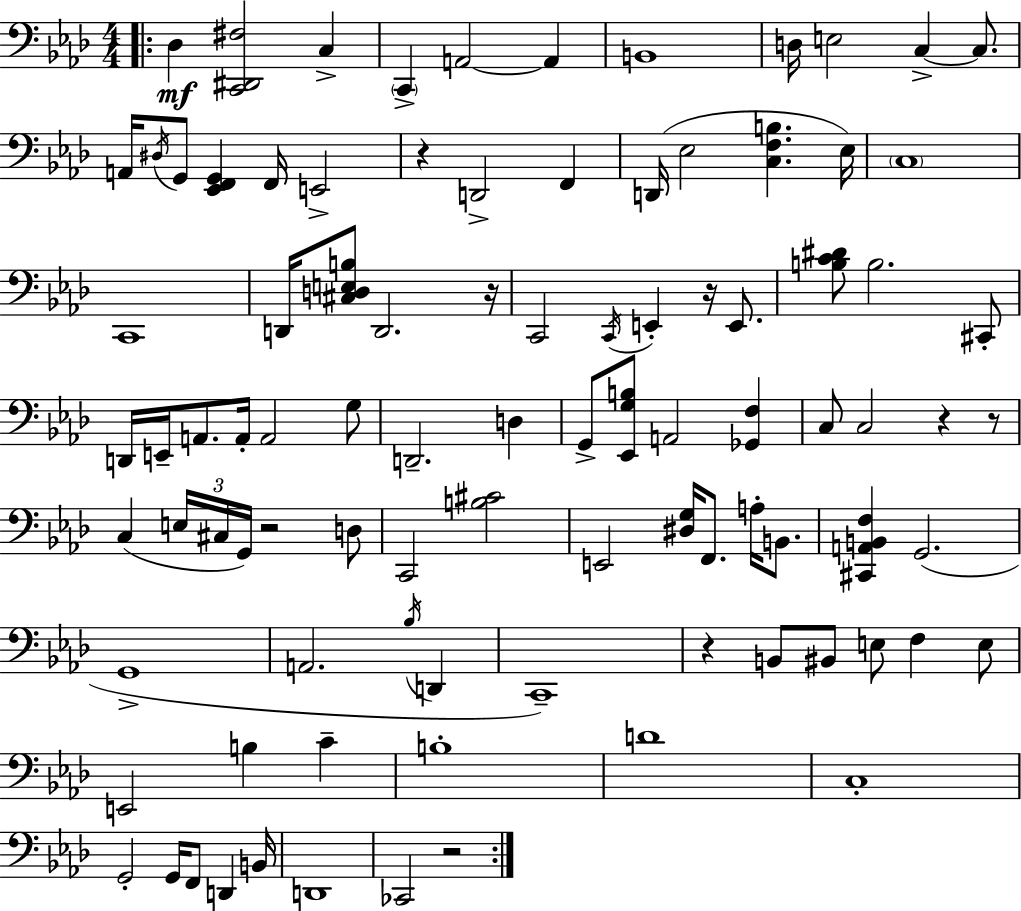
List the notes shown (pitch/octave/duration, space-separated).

Db3/q [C2,D#2,F#3]/h C3/q C2/q A2/h A2/q B2/w D3/s E3/h C3/q C3/e. A2/s {D#3/s} G2/e [Eb2,F2,G2]/q F2/s E2/h R/q D2/h F2/q D2/s Eb3/h [C3,F3,B3]/q. Eb3/s C3/w C2/w D2/s [C#3,D3,E3,B3]/e D2/h. R/s C2/h {C2/s} E2/q R/s E2/e. [B3,C4,D#4]/e B3/h. C#2/e D2/s E2/s A2/e. A2/s A2/h G3/e D2/h. D3/q G2/e [Eb2,G3,B3]/e A2/h [Gb2,F3]/q C3/e C3/h R/q R/e C3/q 3(E3/s C#3/s G2/s) R/h D3/e C2/h [B3,C#4]/h E2/h [D#3,G3]/s F2/e. A3/s B2/e. [C#2,A2,B2,F3]/q G2/h. G2/w A2/h. {Bb3/s} D2/q C2/w R/q B2/e B#2/e E3/e F3/q E3/e E2/h B3/q C4/q B3/w D4/w C3/w G2/h G2/s F2/e D2/q B2/s D2/w Cb2/h R/h